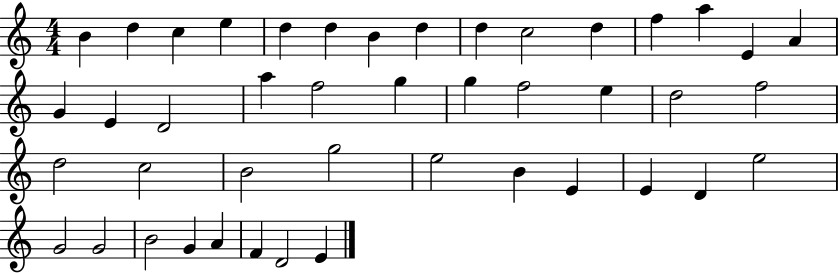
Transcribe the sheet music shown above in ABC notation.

X:1
T:
M:4/4
L:1/8
K:C
B2 d2 c2 e2 | d2 d2 B2 d2 | d2 c4 d2 | f2 a2 E2 A2 |
G2 E2 D4 | a2 f4 g2 | g2 f4 e2 | d4 f4 |
d4 c4 | B4 g4 | e4 B2 E2 | E2 D2 e4 |
G4 G4 | B4 G2 A2 | F2 D4 E2 |]